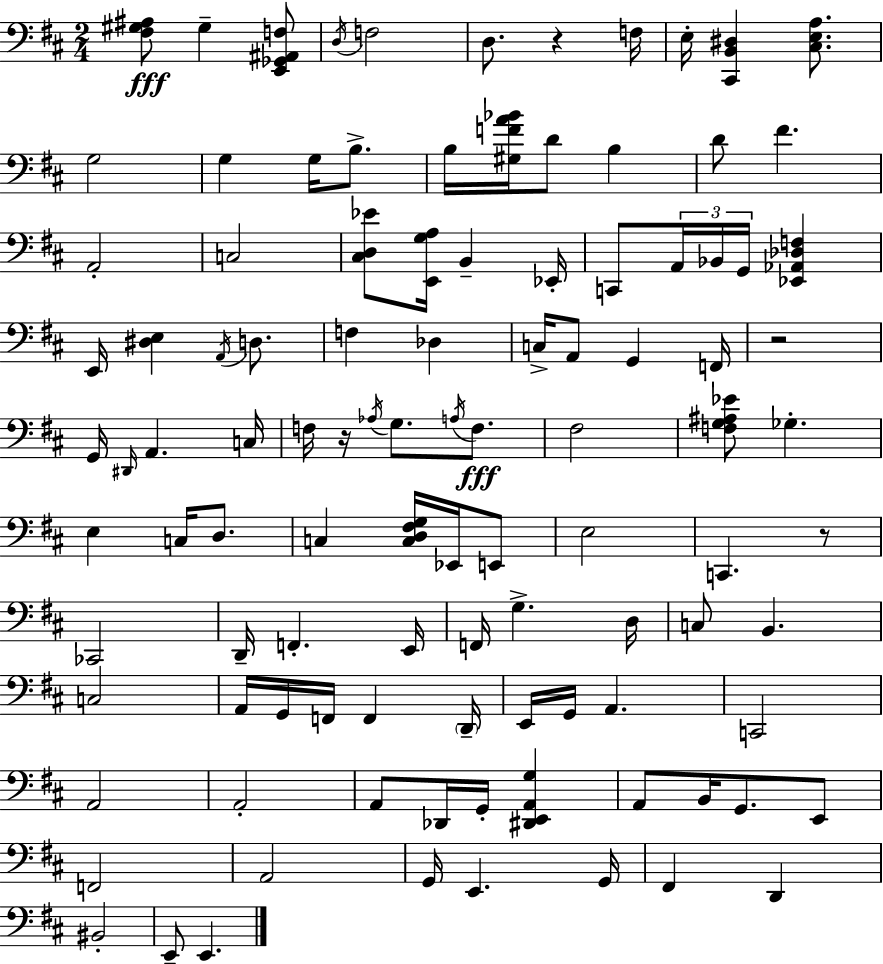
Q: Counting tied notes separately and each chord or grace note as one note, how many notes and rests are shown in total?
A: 105